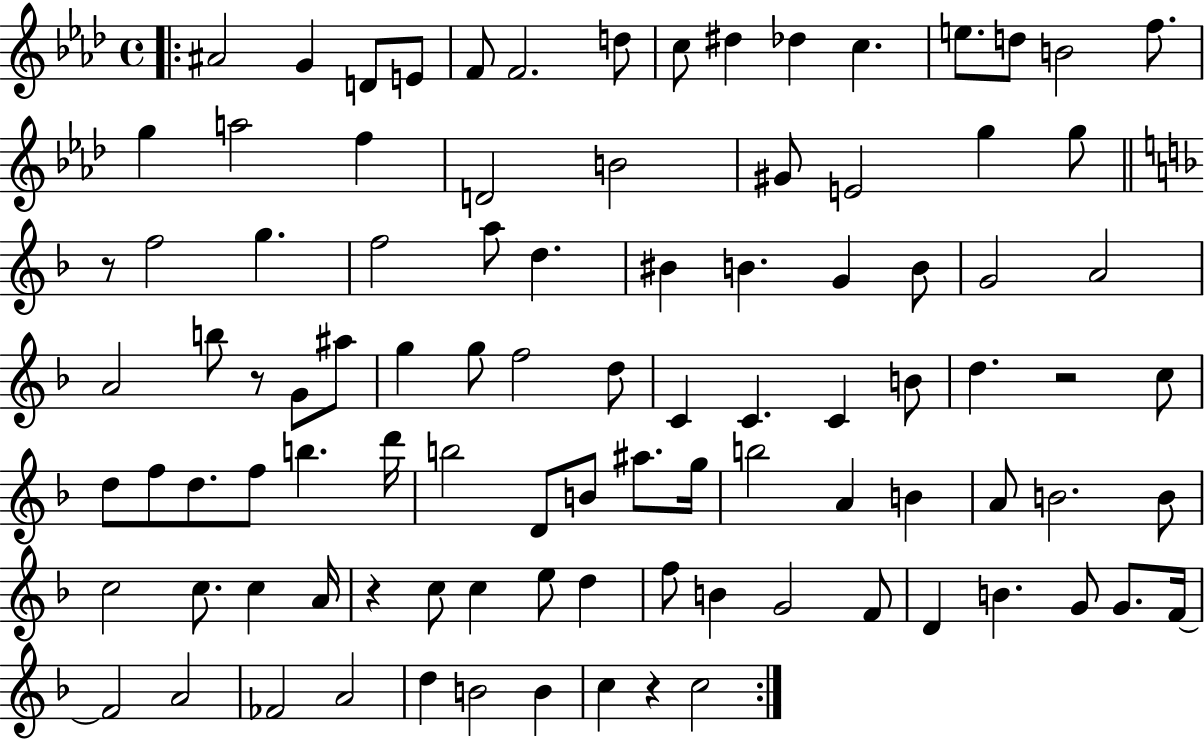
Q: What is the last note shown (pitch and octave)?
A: C5